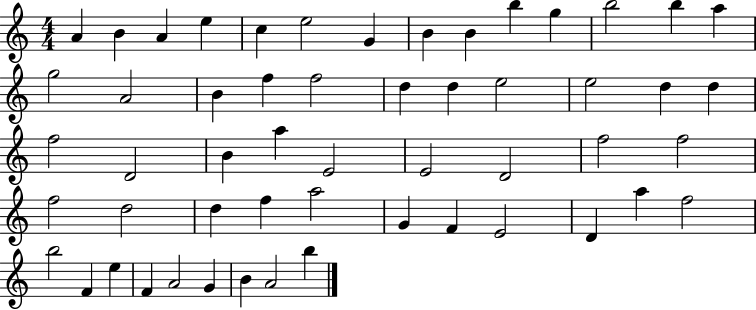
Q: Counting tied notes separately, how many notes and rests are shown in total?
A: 54